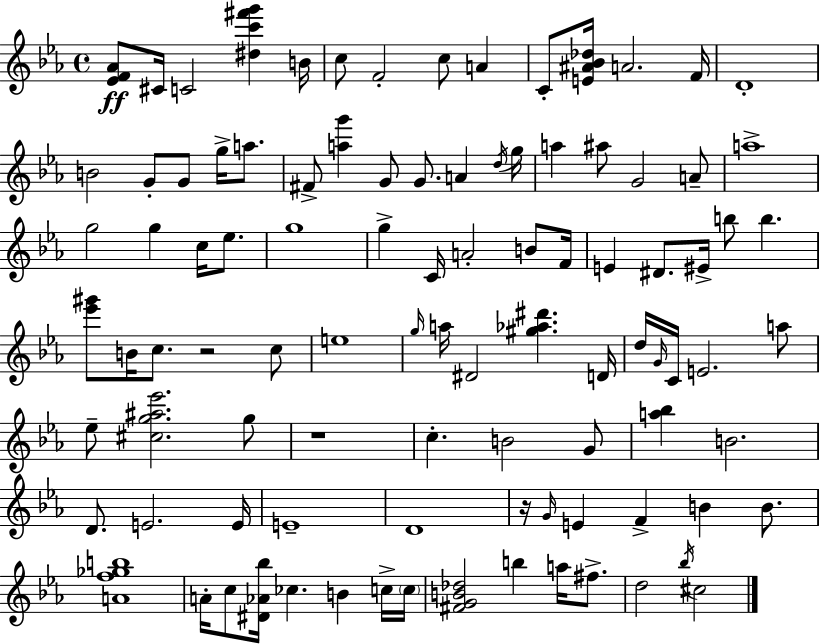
{
  \clef treble
  \time 4/4
  \defaultTimeSignature
  \key ees \major
  <ees' f' aes'>8\ff cis'16 c'2 <dis'' c''' fis''' g'''>4 b'16 | c''8 f'2-. c''8 a'4 | c'8-. <e' ais' bes' des''>16 a'2. f'16 | d'1-. | \break b'2 g'8-. g'8 g''16-> a''8. | fis'8-> <a'' g'''>4 g'8 g'8. a'4 \acciaccatura { d''16 } g''16 | a''4 ais''8 g'2 a'8-- | a''1-> | \break g''2 g''4 c''16 ees''8. | g''1 | g''4-> c'16 a'2-. b'8 f'16 | e'4 dis'8. eis'16-> b''8 b''4. | \break <ees''' gis'''>8 b'16 c''8. r2 c''8 | e''1 | \grace { g''16 } a''16 dis'2 <gis'' aes'' dis'''>4. d'16 | d''16 \grace { g'16 } c'16 e'2. a''8 | \break ees''8-- <cis'' g'' ais'' ees'''>2. g''8 | r1 | c''4.-. b'2 g'8 | <a'' bes''>4 b'2. | \break d'8. e'2. e'16 | e'1-- | d'1 | r16 \grace { g'16 } e'4 f'4-> b'4 b'8. | \break <a' f'' ges'' b''>1 | a'16-. c''8 <dis' aes' bes''>16 ces''4. b'4 c''16-> \parenthesize c''16 | <fis' g' b' des''>2 b''4 a''16 fis''8.-> | d''2 \acciaccatura { bes''16 } cis''2 | \break \bar "|."
}